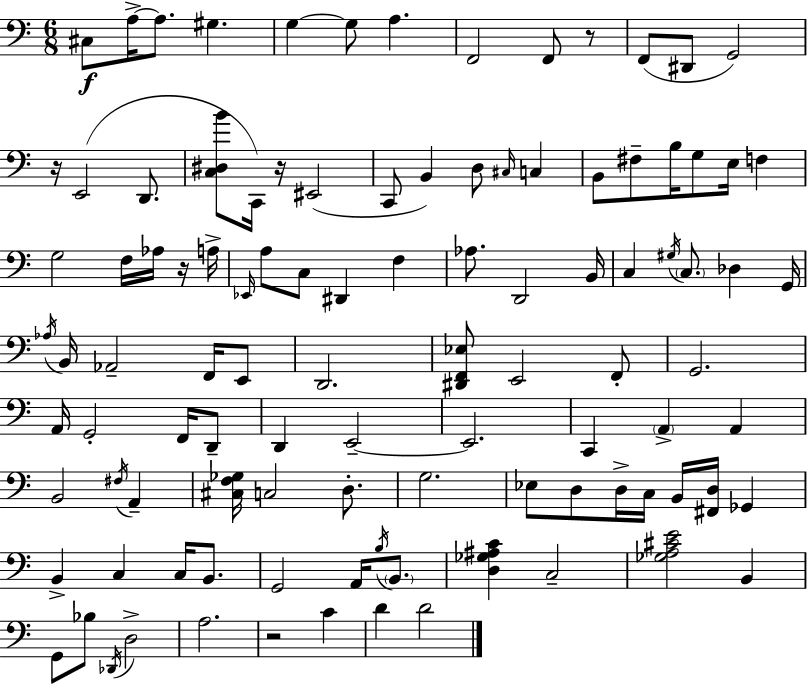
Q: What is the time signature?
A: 6/8